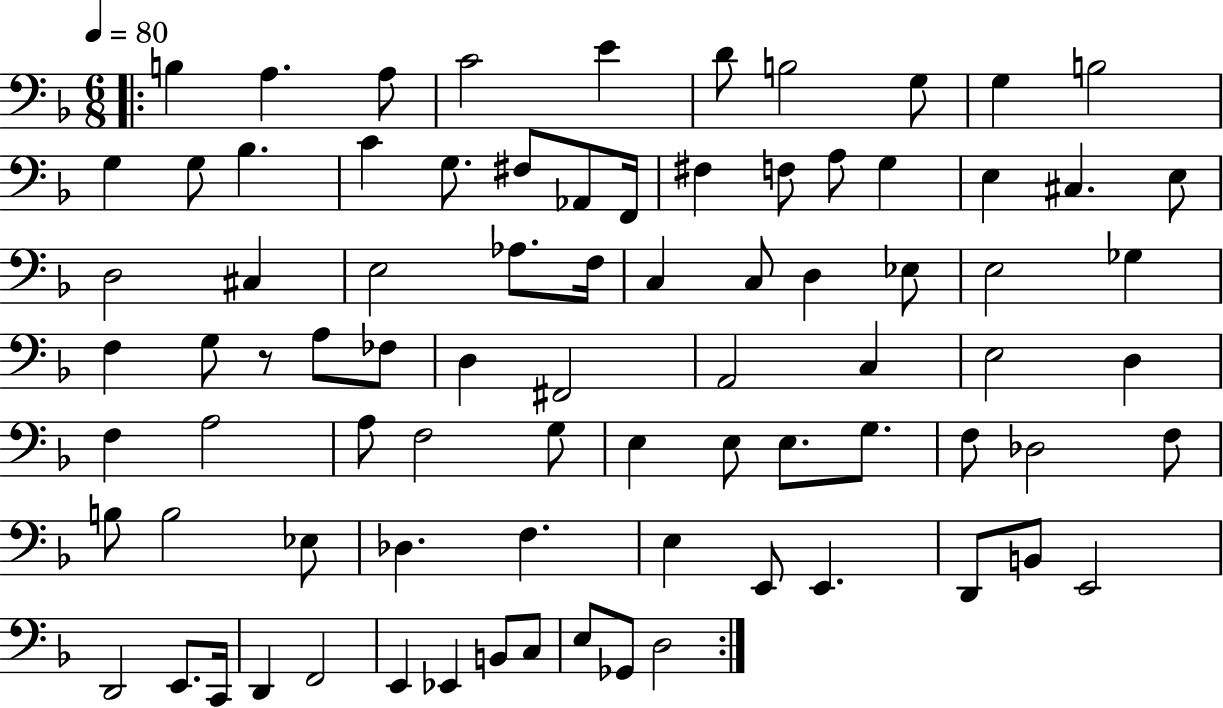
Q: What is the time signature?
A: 6/8